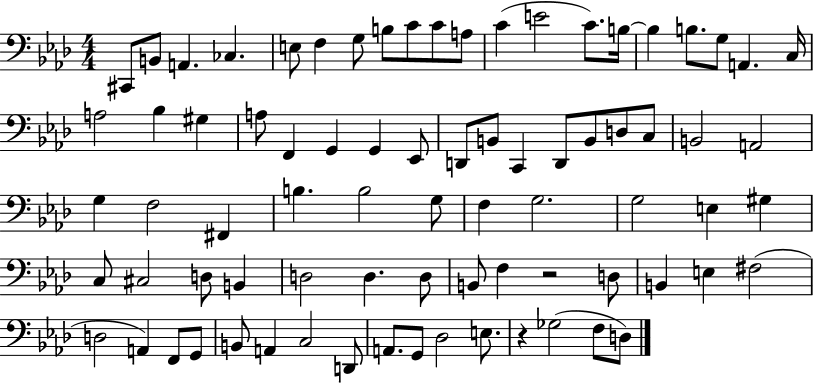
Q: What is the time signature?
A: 4/4